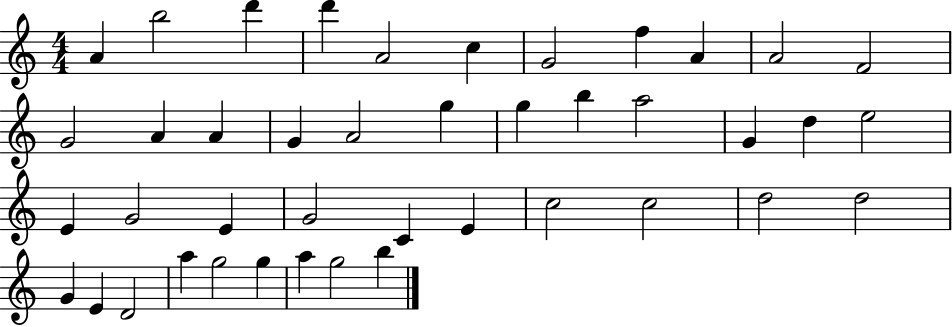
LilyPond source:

{
  \clef treble
  \numericTimeSignature
  \time 4/4
  \key c \major
  a'4 b''2 d'''4 | d'''4 a'2 c''4 | g'2 f''4 a'4 | a'2 f'2 | \break g'2 a'4 a'4 | g'4 a'2 g''4 | g''4 b''4 a''2 | g'4 d''4 e''2 | \break e'4 g'2 e'4 | g'2 c'4 e'4 | c''2 c''2 | d''2 d''2 | \break g'4 e'4 d'2 | a''4 g''2 g''4 | a''4 g''2 b''4 | \bar "|."
}